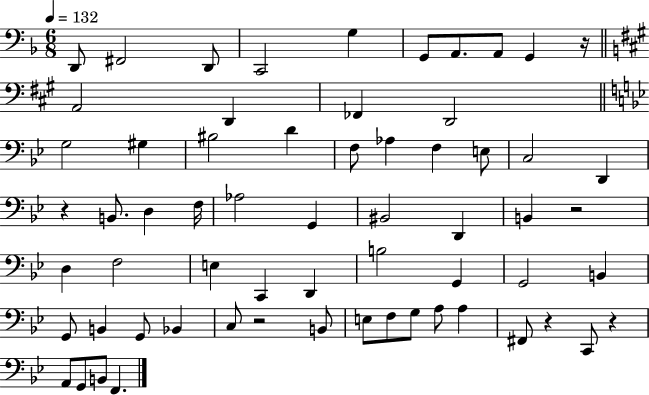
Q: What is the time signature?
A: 6/8